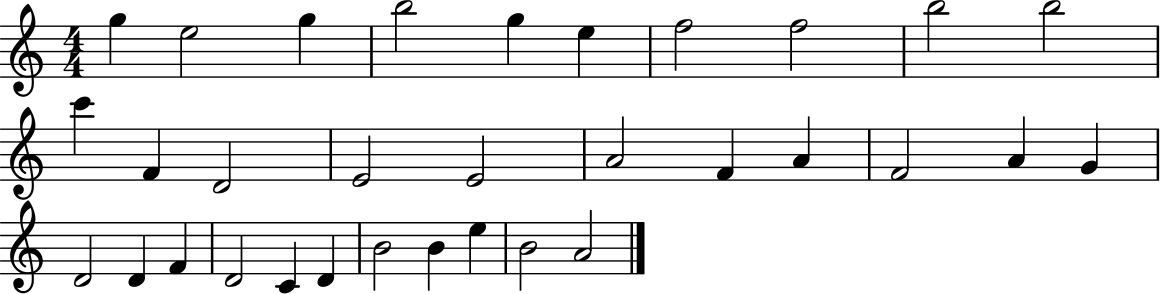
{
  \clef treble
  \numericTimeSignature
  \time 4/4
  \key c \major
  g''4 e''2 g''4 | b''2 g''4 e''4 | f''2 f''2 | b''2 b''2 | \break c'''4 f'4 d'2 | e'2 e'2 | a'2 f'4 a'4 | f'2 a'4 g'4 | \break d'2 d'4 f'4 | d'2 c'4 d'4 | b'2 b'4 e''4 | b'2 a'2 | \break \bar "|."
}